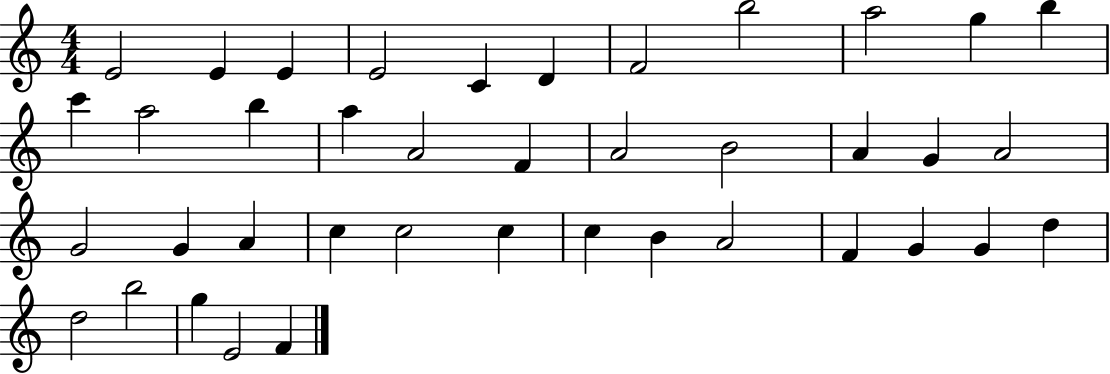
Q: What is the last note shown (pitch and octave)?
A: F4